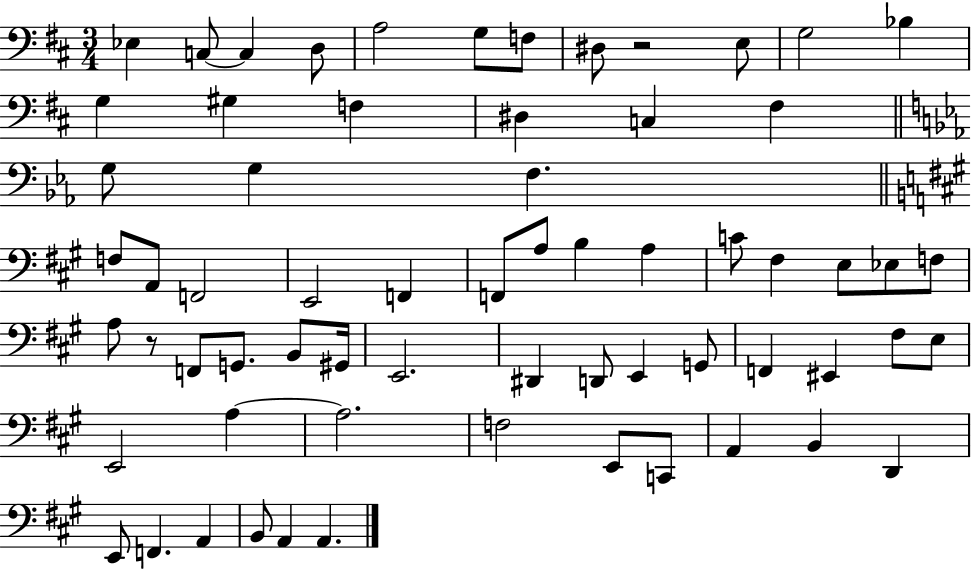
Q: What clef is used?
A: bass